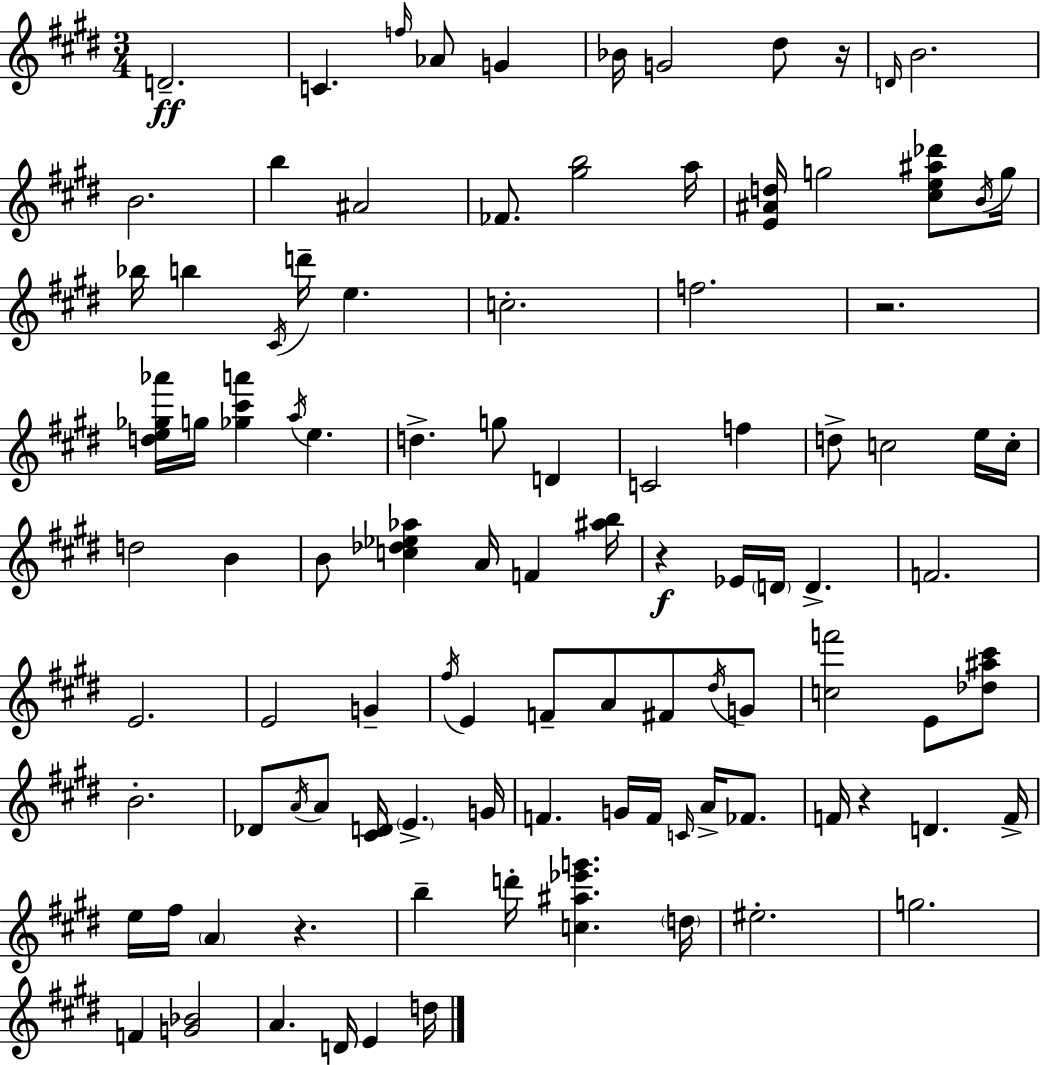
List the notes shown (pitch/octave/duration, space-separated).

D4/h. C4/q. {F5/s} Ab4/e G4/q Bb4/s G4/h D#5/e R/s {D4/s} B4/h. B4/h. B5/q A#4/h Fb4/e. [G#5,B5]/h A5/s [E4,A#4,D5]/s G5/h [C#5,E5,A#5,Db6]/e {B4/s} G5/s Bb5/s B5/q {C#4/s} D6/s E5/q. C5/h. F5/h. R/h. [D5,E5,Gb5,Ab6]/s G5/s [Gb5,C#6,A6]/q {A5/s} E5/q. D5/q. G5/e D4/q C4/h F5/q D5/e C5/h E5/s C5/s D5/h B4/q B4/e [C5,Db5,Eb5,Ab5]/q A4/s F4/q [A#5,B5]/s R/q Eb4/s D4/s D4/q. F4/h. E4/h. E4/h G4/q {F#5/s} E4/q F4/e A4/e F#4/e {D#5/s} G4/e [C5,F6]/h E4/e [Db5,A#5,C#6]/e B4/h. Db4/e {A4/s} A4/e [C#4,D4]/s E4/q. G4/s F4/q. G4/s F4/s {C4/s} A4/s Fb4/e. F4/s R/q D4/q. F4/s E5/s F#5/s A4/q R/q. B5/q D6/s [C5,A#5,Eb6,G6]/q. D5/s E#5/h. G5/h. F4/q [G4,Bb4]/h A4/q. D4/s E4/q D5/s